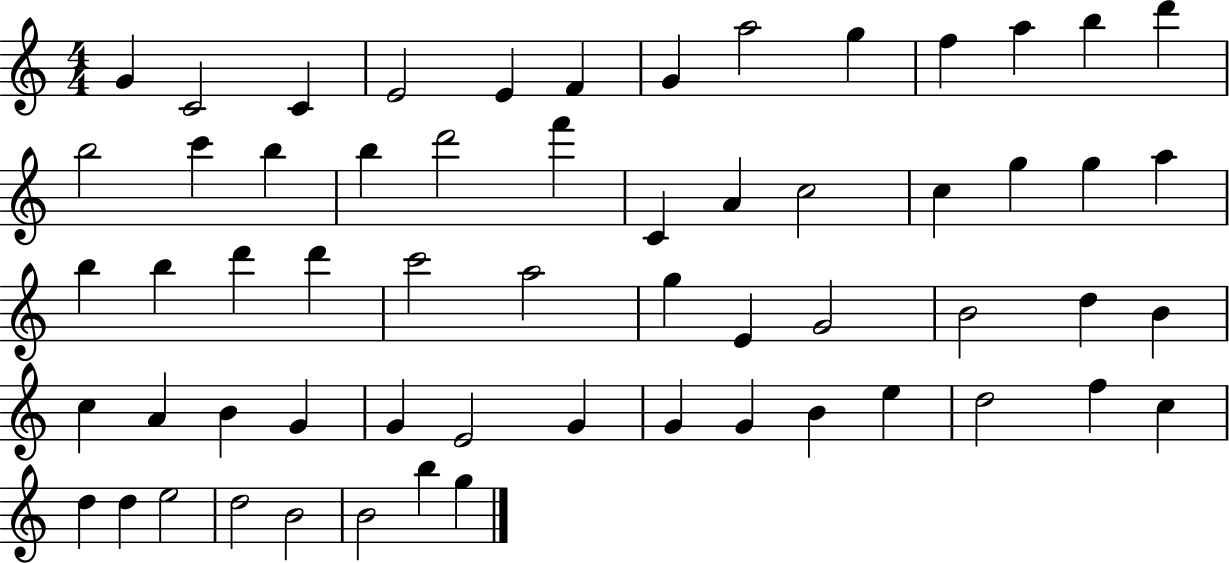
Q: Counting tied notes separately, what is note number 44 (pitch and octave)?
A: E4